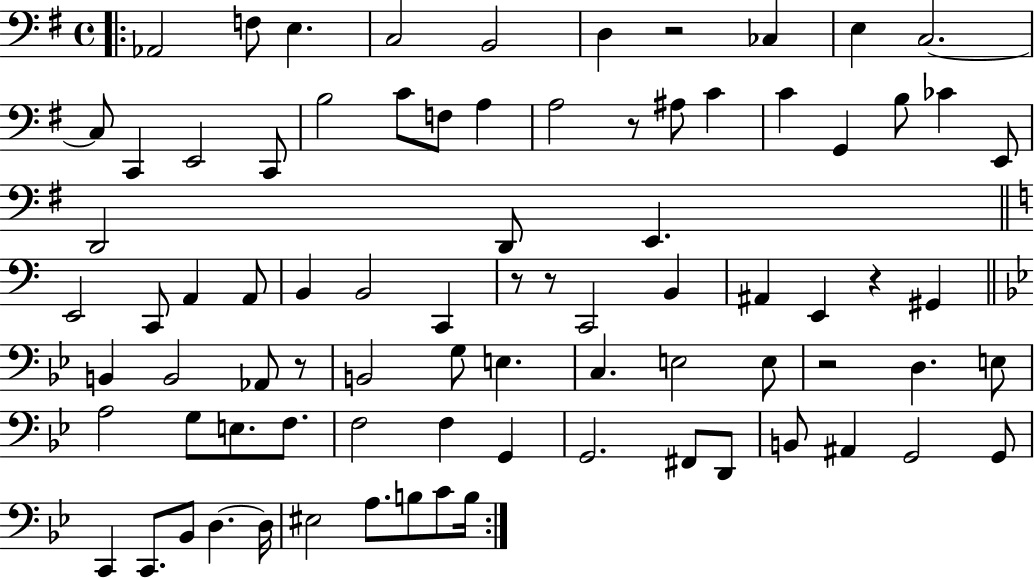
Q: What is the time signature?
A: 4/4